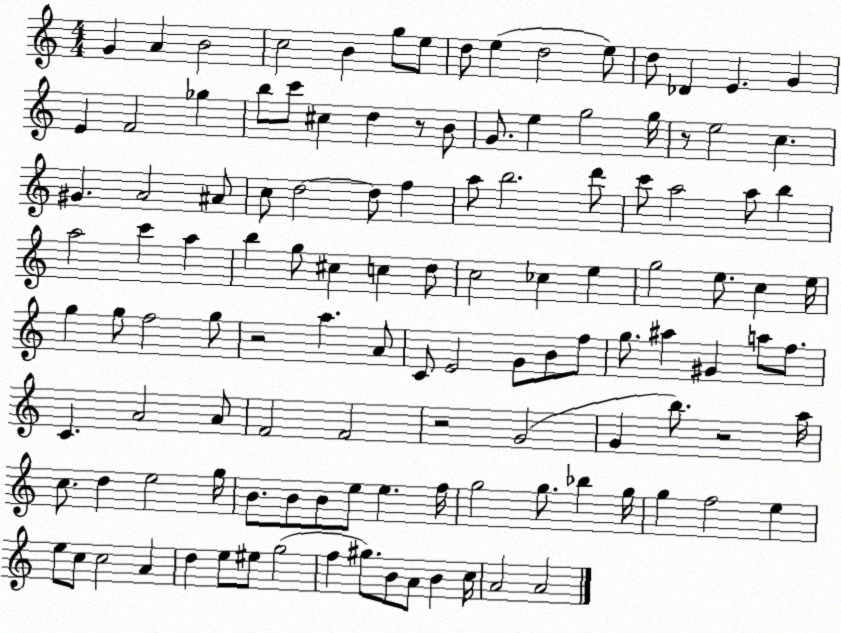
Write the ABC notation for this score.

X:1
T:
M:4/4
L:1/8
K:C
G2 A2 B4 | c4 B2 g e | d (e2 d4 e) | d _D2 E3 G2 |
E2 F4 _g2 | b c' ^c2 d2 z B | G3/2 e2 g4 g/2 | z e4 c3 |
^G3 A4 ^A | c d4- d f2 | a b6 d' | c' a4 a b2 |
a4 c'2 a2 | b2 g ^c2 =c2 d | c4 _c2 e2 | g4 e3/2 c2 e/2 |
g2 g f4 g | z4 a3 A | C E4 G B f | g3/2 ^a2 ^G2 =a f3/2 |
C3 A4 A | F4 F4 | z4 (G4 | G2 b3/2) z4 a/2 |
c3/2 d2 e4 g/2 | B3/2 B B e e3 f/2 | g4 g3/2 _b2 g/2 | g2 f4 e2 |
e c c4 A2 | d2 e ^e (g4 | f2 ^g3/2) B A B2 c/2 | A4 A4 |]